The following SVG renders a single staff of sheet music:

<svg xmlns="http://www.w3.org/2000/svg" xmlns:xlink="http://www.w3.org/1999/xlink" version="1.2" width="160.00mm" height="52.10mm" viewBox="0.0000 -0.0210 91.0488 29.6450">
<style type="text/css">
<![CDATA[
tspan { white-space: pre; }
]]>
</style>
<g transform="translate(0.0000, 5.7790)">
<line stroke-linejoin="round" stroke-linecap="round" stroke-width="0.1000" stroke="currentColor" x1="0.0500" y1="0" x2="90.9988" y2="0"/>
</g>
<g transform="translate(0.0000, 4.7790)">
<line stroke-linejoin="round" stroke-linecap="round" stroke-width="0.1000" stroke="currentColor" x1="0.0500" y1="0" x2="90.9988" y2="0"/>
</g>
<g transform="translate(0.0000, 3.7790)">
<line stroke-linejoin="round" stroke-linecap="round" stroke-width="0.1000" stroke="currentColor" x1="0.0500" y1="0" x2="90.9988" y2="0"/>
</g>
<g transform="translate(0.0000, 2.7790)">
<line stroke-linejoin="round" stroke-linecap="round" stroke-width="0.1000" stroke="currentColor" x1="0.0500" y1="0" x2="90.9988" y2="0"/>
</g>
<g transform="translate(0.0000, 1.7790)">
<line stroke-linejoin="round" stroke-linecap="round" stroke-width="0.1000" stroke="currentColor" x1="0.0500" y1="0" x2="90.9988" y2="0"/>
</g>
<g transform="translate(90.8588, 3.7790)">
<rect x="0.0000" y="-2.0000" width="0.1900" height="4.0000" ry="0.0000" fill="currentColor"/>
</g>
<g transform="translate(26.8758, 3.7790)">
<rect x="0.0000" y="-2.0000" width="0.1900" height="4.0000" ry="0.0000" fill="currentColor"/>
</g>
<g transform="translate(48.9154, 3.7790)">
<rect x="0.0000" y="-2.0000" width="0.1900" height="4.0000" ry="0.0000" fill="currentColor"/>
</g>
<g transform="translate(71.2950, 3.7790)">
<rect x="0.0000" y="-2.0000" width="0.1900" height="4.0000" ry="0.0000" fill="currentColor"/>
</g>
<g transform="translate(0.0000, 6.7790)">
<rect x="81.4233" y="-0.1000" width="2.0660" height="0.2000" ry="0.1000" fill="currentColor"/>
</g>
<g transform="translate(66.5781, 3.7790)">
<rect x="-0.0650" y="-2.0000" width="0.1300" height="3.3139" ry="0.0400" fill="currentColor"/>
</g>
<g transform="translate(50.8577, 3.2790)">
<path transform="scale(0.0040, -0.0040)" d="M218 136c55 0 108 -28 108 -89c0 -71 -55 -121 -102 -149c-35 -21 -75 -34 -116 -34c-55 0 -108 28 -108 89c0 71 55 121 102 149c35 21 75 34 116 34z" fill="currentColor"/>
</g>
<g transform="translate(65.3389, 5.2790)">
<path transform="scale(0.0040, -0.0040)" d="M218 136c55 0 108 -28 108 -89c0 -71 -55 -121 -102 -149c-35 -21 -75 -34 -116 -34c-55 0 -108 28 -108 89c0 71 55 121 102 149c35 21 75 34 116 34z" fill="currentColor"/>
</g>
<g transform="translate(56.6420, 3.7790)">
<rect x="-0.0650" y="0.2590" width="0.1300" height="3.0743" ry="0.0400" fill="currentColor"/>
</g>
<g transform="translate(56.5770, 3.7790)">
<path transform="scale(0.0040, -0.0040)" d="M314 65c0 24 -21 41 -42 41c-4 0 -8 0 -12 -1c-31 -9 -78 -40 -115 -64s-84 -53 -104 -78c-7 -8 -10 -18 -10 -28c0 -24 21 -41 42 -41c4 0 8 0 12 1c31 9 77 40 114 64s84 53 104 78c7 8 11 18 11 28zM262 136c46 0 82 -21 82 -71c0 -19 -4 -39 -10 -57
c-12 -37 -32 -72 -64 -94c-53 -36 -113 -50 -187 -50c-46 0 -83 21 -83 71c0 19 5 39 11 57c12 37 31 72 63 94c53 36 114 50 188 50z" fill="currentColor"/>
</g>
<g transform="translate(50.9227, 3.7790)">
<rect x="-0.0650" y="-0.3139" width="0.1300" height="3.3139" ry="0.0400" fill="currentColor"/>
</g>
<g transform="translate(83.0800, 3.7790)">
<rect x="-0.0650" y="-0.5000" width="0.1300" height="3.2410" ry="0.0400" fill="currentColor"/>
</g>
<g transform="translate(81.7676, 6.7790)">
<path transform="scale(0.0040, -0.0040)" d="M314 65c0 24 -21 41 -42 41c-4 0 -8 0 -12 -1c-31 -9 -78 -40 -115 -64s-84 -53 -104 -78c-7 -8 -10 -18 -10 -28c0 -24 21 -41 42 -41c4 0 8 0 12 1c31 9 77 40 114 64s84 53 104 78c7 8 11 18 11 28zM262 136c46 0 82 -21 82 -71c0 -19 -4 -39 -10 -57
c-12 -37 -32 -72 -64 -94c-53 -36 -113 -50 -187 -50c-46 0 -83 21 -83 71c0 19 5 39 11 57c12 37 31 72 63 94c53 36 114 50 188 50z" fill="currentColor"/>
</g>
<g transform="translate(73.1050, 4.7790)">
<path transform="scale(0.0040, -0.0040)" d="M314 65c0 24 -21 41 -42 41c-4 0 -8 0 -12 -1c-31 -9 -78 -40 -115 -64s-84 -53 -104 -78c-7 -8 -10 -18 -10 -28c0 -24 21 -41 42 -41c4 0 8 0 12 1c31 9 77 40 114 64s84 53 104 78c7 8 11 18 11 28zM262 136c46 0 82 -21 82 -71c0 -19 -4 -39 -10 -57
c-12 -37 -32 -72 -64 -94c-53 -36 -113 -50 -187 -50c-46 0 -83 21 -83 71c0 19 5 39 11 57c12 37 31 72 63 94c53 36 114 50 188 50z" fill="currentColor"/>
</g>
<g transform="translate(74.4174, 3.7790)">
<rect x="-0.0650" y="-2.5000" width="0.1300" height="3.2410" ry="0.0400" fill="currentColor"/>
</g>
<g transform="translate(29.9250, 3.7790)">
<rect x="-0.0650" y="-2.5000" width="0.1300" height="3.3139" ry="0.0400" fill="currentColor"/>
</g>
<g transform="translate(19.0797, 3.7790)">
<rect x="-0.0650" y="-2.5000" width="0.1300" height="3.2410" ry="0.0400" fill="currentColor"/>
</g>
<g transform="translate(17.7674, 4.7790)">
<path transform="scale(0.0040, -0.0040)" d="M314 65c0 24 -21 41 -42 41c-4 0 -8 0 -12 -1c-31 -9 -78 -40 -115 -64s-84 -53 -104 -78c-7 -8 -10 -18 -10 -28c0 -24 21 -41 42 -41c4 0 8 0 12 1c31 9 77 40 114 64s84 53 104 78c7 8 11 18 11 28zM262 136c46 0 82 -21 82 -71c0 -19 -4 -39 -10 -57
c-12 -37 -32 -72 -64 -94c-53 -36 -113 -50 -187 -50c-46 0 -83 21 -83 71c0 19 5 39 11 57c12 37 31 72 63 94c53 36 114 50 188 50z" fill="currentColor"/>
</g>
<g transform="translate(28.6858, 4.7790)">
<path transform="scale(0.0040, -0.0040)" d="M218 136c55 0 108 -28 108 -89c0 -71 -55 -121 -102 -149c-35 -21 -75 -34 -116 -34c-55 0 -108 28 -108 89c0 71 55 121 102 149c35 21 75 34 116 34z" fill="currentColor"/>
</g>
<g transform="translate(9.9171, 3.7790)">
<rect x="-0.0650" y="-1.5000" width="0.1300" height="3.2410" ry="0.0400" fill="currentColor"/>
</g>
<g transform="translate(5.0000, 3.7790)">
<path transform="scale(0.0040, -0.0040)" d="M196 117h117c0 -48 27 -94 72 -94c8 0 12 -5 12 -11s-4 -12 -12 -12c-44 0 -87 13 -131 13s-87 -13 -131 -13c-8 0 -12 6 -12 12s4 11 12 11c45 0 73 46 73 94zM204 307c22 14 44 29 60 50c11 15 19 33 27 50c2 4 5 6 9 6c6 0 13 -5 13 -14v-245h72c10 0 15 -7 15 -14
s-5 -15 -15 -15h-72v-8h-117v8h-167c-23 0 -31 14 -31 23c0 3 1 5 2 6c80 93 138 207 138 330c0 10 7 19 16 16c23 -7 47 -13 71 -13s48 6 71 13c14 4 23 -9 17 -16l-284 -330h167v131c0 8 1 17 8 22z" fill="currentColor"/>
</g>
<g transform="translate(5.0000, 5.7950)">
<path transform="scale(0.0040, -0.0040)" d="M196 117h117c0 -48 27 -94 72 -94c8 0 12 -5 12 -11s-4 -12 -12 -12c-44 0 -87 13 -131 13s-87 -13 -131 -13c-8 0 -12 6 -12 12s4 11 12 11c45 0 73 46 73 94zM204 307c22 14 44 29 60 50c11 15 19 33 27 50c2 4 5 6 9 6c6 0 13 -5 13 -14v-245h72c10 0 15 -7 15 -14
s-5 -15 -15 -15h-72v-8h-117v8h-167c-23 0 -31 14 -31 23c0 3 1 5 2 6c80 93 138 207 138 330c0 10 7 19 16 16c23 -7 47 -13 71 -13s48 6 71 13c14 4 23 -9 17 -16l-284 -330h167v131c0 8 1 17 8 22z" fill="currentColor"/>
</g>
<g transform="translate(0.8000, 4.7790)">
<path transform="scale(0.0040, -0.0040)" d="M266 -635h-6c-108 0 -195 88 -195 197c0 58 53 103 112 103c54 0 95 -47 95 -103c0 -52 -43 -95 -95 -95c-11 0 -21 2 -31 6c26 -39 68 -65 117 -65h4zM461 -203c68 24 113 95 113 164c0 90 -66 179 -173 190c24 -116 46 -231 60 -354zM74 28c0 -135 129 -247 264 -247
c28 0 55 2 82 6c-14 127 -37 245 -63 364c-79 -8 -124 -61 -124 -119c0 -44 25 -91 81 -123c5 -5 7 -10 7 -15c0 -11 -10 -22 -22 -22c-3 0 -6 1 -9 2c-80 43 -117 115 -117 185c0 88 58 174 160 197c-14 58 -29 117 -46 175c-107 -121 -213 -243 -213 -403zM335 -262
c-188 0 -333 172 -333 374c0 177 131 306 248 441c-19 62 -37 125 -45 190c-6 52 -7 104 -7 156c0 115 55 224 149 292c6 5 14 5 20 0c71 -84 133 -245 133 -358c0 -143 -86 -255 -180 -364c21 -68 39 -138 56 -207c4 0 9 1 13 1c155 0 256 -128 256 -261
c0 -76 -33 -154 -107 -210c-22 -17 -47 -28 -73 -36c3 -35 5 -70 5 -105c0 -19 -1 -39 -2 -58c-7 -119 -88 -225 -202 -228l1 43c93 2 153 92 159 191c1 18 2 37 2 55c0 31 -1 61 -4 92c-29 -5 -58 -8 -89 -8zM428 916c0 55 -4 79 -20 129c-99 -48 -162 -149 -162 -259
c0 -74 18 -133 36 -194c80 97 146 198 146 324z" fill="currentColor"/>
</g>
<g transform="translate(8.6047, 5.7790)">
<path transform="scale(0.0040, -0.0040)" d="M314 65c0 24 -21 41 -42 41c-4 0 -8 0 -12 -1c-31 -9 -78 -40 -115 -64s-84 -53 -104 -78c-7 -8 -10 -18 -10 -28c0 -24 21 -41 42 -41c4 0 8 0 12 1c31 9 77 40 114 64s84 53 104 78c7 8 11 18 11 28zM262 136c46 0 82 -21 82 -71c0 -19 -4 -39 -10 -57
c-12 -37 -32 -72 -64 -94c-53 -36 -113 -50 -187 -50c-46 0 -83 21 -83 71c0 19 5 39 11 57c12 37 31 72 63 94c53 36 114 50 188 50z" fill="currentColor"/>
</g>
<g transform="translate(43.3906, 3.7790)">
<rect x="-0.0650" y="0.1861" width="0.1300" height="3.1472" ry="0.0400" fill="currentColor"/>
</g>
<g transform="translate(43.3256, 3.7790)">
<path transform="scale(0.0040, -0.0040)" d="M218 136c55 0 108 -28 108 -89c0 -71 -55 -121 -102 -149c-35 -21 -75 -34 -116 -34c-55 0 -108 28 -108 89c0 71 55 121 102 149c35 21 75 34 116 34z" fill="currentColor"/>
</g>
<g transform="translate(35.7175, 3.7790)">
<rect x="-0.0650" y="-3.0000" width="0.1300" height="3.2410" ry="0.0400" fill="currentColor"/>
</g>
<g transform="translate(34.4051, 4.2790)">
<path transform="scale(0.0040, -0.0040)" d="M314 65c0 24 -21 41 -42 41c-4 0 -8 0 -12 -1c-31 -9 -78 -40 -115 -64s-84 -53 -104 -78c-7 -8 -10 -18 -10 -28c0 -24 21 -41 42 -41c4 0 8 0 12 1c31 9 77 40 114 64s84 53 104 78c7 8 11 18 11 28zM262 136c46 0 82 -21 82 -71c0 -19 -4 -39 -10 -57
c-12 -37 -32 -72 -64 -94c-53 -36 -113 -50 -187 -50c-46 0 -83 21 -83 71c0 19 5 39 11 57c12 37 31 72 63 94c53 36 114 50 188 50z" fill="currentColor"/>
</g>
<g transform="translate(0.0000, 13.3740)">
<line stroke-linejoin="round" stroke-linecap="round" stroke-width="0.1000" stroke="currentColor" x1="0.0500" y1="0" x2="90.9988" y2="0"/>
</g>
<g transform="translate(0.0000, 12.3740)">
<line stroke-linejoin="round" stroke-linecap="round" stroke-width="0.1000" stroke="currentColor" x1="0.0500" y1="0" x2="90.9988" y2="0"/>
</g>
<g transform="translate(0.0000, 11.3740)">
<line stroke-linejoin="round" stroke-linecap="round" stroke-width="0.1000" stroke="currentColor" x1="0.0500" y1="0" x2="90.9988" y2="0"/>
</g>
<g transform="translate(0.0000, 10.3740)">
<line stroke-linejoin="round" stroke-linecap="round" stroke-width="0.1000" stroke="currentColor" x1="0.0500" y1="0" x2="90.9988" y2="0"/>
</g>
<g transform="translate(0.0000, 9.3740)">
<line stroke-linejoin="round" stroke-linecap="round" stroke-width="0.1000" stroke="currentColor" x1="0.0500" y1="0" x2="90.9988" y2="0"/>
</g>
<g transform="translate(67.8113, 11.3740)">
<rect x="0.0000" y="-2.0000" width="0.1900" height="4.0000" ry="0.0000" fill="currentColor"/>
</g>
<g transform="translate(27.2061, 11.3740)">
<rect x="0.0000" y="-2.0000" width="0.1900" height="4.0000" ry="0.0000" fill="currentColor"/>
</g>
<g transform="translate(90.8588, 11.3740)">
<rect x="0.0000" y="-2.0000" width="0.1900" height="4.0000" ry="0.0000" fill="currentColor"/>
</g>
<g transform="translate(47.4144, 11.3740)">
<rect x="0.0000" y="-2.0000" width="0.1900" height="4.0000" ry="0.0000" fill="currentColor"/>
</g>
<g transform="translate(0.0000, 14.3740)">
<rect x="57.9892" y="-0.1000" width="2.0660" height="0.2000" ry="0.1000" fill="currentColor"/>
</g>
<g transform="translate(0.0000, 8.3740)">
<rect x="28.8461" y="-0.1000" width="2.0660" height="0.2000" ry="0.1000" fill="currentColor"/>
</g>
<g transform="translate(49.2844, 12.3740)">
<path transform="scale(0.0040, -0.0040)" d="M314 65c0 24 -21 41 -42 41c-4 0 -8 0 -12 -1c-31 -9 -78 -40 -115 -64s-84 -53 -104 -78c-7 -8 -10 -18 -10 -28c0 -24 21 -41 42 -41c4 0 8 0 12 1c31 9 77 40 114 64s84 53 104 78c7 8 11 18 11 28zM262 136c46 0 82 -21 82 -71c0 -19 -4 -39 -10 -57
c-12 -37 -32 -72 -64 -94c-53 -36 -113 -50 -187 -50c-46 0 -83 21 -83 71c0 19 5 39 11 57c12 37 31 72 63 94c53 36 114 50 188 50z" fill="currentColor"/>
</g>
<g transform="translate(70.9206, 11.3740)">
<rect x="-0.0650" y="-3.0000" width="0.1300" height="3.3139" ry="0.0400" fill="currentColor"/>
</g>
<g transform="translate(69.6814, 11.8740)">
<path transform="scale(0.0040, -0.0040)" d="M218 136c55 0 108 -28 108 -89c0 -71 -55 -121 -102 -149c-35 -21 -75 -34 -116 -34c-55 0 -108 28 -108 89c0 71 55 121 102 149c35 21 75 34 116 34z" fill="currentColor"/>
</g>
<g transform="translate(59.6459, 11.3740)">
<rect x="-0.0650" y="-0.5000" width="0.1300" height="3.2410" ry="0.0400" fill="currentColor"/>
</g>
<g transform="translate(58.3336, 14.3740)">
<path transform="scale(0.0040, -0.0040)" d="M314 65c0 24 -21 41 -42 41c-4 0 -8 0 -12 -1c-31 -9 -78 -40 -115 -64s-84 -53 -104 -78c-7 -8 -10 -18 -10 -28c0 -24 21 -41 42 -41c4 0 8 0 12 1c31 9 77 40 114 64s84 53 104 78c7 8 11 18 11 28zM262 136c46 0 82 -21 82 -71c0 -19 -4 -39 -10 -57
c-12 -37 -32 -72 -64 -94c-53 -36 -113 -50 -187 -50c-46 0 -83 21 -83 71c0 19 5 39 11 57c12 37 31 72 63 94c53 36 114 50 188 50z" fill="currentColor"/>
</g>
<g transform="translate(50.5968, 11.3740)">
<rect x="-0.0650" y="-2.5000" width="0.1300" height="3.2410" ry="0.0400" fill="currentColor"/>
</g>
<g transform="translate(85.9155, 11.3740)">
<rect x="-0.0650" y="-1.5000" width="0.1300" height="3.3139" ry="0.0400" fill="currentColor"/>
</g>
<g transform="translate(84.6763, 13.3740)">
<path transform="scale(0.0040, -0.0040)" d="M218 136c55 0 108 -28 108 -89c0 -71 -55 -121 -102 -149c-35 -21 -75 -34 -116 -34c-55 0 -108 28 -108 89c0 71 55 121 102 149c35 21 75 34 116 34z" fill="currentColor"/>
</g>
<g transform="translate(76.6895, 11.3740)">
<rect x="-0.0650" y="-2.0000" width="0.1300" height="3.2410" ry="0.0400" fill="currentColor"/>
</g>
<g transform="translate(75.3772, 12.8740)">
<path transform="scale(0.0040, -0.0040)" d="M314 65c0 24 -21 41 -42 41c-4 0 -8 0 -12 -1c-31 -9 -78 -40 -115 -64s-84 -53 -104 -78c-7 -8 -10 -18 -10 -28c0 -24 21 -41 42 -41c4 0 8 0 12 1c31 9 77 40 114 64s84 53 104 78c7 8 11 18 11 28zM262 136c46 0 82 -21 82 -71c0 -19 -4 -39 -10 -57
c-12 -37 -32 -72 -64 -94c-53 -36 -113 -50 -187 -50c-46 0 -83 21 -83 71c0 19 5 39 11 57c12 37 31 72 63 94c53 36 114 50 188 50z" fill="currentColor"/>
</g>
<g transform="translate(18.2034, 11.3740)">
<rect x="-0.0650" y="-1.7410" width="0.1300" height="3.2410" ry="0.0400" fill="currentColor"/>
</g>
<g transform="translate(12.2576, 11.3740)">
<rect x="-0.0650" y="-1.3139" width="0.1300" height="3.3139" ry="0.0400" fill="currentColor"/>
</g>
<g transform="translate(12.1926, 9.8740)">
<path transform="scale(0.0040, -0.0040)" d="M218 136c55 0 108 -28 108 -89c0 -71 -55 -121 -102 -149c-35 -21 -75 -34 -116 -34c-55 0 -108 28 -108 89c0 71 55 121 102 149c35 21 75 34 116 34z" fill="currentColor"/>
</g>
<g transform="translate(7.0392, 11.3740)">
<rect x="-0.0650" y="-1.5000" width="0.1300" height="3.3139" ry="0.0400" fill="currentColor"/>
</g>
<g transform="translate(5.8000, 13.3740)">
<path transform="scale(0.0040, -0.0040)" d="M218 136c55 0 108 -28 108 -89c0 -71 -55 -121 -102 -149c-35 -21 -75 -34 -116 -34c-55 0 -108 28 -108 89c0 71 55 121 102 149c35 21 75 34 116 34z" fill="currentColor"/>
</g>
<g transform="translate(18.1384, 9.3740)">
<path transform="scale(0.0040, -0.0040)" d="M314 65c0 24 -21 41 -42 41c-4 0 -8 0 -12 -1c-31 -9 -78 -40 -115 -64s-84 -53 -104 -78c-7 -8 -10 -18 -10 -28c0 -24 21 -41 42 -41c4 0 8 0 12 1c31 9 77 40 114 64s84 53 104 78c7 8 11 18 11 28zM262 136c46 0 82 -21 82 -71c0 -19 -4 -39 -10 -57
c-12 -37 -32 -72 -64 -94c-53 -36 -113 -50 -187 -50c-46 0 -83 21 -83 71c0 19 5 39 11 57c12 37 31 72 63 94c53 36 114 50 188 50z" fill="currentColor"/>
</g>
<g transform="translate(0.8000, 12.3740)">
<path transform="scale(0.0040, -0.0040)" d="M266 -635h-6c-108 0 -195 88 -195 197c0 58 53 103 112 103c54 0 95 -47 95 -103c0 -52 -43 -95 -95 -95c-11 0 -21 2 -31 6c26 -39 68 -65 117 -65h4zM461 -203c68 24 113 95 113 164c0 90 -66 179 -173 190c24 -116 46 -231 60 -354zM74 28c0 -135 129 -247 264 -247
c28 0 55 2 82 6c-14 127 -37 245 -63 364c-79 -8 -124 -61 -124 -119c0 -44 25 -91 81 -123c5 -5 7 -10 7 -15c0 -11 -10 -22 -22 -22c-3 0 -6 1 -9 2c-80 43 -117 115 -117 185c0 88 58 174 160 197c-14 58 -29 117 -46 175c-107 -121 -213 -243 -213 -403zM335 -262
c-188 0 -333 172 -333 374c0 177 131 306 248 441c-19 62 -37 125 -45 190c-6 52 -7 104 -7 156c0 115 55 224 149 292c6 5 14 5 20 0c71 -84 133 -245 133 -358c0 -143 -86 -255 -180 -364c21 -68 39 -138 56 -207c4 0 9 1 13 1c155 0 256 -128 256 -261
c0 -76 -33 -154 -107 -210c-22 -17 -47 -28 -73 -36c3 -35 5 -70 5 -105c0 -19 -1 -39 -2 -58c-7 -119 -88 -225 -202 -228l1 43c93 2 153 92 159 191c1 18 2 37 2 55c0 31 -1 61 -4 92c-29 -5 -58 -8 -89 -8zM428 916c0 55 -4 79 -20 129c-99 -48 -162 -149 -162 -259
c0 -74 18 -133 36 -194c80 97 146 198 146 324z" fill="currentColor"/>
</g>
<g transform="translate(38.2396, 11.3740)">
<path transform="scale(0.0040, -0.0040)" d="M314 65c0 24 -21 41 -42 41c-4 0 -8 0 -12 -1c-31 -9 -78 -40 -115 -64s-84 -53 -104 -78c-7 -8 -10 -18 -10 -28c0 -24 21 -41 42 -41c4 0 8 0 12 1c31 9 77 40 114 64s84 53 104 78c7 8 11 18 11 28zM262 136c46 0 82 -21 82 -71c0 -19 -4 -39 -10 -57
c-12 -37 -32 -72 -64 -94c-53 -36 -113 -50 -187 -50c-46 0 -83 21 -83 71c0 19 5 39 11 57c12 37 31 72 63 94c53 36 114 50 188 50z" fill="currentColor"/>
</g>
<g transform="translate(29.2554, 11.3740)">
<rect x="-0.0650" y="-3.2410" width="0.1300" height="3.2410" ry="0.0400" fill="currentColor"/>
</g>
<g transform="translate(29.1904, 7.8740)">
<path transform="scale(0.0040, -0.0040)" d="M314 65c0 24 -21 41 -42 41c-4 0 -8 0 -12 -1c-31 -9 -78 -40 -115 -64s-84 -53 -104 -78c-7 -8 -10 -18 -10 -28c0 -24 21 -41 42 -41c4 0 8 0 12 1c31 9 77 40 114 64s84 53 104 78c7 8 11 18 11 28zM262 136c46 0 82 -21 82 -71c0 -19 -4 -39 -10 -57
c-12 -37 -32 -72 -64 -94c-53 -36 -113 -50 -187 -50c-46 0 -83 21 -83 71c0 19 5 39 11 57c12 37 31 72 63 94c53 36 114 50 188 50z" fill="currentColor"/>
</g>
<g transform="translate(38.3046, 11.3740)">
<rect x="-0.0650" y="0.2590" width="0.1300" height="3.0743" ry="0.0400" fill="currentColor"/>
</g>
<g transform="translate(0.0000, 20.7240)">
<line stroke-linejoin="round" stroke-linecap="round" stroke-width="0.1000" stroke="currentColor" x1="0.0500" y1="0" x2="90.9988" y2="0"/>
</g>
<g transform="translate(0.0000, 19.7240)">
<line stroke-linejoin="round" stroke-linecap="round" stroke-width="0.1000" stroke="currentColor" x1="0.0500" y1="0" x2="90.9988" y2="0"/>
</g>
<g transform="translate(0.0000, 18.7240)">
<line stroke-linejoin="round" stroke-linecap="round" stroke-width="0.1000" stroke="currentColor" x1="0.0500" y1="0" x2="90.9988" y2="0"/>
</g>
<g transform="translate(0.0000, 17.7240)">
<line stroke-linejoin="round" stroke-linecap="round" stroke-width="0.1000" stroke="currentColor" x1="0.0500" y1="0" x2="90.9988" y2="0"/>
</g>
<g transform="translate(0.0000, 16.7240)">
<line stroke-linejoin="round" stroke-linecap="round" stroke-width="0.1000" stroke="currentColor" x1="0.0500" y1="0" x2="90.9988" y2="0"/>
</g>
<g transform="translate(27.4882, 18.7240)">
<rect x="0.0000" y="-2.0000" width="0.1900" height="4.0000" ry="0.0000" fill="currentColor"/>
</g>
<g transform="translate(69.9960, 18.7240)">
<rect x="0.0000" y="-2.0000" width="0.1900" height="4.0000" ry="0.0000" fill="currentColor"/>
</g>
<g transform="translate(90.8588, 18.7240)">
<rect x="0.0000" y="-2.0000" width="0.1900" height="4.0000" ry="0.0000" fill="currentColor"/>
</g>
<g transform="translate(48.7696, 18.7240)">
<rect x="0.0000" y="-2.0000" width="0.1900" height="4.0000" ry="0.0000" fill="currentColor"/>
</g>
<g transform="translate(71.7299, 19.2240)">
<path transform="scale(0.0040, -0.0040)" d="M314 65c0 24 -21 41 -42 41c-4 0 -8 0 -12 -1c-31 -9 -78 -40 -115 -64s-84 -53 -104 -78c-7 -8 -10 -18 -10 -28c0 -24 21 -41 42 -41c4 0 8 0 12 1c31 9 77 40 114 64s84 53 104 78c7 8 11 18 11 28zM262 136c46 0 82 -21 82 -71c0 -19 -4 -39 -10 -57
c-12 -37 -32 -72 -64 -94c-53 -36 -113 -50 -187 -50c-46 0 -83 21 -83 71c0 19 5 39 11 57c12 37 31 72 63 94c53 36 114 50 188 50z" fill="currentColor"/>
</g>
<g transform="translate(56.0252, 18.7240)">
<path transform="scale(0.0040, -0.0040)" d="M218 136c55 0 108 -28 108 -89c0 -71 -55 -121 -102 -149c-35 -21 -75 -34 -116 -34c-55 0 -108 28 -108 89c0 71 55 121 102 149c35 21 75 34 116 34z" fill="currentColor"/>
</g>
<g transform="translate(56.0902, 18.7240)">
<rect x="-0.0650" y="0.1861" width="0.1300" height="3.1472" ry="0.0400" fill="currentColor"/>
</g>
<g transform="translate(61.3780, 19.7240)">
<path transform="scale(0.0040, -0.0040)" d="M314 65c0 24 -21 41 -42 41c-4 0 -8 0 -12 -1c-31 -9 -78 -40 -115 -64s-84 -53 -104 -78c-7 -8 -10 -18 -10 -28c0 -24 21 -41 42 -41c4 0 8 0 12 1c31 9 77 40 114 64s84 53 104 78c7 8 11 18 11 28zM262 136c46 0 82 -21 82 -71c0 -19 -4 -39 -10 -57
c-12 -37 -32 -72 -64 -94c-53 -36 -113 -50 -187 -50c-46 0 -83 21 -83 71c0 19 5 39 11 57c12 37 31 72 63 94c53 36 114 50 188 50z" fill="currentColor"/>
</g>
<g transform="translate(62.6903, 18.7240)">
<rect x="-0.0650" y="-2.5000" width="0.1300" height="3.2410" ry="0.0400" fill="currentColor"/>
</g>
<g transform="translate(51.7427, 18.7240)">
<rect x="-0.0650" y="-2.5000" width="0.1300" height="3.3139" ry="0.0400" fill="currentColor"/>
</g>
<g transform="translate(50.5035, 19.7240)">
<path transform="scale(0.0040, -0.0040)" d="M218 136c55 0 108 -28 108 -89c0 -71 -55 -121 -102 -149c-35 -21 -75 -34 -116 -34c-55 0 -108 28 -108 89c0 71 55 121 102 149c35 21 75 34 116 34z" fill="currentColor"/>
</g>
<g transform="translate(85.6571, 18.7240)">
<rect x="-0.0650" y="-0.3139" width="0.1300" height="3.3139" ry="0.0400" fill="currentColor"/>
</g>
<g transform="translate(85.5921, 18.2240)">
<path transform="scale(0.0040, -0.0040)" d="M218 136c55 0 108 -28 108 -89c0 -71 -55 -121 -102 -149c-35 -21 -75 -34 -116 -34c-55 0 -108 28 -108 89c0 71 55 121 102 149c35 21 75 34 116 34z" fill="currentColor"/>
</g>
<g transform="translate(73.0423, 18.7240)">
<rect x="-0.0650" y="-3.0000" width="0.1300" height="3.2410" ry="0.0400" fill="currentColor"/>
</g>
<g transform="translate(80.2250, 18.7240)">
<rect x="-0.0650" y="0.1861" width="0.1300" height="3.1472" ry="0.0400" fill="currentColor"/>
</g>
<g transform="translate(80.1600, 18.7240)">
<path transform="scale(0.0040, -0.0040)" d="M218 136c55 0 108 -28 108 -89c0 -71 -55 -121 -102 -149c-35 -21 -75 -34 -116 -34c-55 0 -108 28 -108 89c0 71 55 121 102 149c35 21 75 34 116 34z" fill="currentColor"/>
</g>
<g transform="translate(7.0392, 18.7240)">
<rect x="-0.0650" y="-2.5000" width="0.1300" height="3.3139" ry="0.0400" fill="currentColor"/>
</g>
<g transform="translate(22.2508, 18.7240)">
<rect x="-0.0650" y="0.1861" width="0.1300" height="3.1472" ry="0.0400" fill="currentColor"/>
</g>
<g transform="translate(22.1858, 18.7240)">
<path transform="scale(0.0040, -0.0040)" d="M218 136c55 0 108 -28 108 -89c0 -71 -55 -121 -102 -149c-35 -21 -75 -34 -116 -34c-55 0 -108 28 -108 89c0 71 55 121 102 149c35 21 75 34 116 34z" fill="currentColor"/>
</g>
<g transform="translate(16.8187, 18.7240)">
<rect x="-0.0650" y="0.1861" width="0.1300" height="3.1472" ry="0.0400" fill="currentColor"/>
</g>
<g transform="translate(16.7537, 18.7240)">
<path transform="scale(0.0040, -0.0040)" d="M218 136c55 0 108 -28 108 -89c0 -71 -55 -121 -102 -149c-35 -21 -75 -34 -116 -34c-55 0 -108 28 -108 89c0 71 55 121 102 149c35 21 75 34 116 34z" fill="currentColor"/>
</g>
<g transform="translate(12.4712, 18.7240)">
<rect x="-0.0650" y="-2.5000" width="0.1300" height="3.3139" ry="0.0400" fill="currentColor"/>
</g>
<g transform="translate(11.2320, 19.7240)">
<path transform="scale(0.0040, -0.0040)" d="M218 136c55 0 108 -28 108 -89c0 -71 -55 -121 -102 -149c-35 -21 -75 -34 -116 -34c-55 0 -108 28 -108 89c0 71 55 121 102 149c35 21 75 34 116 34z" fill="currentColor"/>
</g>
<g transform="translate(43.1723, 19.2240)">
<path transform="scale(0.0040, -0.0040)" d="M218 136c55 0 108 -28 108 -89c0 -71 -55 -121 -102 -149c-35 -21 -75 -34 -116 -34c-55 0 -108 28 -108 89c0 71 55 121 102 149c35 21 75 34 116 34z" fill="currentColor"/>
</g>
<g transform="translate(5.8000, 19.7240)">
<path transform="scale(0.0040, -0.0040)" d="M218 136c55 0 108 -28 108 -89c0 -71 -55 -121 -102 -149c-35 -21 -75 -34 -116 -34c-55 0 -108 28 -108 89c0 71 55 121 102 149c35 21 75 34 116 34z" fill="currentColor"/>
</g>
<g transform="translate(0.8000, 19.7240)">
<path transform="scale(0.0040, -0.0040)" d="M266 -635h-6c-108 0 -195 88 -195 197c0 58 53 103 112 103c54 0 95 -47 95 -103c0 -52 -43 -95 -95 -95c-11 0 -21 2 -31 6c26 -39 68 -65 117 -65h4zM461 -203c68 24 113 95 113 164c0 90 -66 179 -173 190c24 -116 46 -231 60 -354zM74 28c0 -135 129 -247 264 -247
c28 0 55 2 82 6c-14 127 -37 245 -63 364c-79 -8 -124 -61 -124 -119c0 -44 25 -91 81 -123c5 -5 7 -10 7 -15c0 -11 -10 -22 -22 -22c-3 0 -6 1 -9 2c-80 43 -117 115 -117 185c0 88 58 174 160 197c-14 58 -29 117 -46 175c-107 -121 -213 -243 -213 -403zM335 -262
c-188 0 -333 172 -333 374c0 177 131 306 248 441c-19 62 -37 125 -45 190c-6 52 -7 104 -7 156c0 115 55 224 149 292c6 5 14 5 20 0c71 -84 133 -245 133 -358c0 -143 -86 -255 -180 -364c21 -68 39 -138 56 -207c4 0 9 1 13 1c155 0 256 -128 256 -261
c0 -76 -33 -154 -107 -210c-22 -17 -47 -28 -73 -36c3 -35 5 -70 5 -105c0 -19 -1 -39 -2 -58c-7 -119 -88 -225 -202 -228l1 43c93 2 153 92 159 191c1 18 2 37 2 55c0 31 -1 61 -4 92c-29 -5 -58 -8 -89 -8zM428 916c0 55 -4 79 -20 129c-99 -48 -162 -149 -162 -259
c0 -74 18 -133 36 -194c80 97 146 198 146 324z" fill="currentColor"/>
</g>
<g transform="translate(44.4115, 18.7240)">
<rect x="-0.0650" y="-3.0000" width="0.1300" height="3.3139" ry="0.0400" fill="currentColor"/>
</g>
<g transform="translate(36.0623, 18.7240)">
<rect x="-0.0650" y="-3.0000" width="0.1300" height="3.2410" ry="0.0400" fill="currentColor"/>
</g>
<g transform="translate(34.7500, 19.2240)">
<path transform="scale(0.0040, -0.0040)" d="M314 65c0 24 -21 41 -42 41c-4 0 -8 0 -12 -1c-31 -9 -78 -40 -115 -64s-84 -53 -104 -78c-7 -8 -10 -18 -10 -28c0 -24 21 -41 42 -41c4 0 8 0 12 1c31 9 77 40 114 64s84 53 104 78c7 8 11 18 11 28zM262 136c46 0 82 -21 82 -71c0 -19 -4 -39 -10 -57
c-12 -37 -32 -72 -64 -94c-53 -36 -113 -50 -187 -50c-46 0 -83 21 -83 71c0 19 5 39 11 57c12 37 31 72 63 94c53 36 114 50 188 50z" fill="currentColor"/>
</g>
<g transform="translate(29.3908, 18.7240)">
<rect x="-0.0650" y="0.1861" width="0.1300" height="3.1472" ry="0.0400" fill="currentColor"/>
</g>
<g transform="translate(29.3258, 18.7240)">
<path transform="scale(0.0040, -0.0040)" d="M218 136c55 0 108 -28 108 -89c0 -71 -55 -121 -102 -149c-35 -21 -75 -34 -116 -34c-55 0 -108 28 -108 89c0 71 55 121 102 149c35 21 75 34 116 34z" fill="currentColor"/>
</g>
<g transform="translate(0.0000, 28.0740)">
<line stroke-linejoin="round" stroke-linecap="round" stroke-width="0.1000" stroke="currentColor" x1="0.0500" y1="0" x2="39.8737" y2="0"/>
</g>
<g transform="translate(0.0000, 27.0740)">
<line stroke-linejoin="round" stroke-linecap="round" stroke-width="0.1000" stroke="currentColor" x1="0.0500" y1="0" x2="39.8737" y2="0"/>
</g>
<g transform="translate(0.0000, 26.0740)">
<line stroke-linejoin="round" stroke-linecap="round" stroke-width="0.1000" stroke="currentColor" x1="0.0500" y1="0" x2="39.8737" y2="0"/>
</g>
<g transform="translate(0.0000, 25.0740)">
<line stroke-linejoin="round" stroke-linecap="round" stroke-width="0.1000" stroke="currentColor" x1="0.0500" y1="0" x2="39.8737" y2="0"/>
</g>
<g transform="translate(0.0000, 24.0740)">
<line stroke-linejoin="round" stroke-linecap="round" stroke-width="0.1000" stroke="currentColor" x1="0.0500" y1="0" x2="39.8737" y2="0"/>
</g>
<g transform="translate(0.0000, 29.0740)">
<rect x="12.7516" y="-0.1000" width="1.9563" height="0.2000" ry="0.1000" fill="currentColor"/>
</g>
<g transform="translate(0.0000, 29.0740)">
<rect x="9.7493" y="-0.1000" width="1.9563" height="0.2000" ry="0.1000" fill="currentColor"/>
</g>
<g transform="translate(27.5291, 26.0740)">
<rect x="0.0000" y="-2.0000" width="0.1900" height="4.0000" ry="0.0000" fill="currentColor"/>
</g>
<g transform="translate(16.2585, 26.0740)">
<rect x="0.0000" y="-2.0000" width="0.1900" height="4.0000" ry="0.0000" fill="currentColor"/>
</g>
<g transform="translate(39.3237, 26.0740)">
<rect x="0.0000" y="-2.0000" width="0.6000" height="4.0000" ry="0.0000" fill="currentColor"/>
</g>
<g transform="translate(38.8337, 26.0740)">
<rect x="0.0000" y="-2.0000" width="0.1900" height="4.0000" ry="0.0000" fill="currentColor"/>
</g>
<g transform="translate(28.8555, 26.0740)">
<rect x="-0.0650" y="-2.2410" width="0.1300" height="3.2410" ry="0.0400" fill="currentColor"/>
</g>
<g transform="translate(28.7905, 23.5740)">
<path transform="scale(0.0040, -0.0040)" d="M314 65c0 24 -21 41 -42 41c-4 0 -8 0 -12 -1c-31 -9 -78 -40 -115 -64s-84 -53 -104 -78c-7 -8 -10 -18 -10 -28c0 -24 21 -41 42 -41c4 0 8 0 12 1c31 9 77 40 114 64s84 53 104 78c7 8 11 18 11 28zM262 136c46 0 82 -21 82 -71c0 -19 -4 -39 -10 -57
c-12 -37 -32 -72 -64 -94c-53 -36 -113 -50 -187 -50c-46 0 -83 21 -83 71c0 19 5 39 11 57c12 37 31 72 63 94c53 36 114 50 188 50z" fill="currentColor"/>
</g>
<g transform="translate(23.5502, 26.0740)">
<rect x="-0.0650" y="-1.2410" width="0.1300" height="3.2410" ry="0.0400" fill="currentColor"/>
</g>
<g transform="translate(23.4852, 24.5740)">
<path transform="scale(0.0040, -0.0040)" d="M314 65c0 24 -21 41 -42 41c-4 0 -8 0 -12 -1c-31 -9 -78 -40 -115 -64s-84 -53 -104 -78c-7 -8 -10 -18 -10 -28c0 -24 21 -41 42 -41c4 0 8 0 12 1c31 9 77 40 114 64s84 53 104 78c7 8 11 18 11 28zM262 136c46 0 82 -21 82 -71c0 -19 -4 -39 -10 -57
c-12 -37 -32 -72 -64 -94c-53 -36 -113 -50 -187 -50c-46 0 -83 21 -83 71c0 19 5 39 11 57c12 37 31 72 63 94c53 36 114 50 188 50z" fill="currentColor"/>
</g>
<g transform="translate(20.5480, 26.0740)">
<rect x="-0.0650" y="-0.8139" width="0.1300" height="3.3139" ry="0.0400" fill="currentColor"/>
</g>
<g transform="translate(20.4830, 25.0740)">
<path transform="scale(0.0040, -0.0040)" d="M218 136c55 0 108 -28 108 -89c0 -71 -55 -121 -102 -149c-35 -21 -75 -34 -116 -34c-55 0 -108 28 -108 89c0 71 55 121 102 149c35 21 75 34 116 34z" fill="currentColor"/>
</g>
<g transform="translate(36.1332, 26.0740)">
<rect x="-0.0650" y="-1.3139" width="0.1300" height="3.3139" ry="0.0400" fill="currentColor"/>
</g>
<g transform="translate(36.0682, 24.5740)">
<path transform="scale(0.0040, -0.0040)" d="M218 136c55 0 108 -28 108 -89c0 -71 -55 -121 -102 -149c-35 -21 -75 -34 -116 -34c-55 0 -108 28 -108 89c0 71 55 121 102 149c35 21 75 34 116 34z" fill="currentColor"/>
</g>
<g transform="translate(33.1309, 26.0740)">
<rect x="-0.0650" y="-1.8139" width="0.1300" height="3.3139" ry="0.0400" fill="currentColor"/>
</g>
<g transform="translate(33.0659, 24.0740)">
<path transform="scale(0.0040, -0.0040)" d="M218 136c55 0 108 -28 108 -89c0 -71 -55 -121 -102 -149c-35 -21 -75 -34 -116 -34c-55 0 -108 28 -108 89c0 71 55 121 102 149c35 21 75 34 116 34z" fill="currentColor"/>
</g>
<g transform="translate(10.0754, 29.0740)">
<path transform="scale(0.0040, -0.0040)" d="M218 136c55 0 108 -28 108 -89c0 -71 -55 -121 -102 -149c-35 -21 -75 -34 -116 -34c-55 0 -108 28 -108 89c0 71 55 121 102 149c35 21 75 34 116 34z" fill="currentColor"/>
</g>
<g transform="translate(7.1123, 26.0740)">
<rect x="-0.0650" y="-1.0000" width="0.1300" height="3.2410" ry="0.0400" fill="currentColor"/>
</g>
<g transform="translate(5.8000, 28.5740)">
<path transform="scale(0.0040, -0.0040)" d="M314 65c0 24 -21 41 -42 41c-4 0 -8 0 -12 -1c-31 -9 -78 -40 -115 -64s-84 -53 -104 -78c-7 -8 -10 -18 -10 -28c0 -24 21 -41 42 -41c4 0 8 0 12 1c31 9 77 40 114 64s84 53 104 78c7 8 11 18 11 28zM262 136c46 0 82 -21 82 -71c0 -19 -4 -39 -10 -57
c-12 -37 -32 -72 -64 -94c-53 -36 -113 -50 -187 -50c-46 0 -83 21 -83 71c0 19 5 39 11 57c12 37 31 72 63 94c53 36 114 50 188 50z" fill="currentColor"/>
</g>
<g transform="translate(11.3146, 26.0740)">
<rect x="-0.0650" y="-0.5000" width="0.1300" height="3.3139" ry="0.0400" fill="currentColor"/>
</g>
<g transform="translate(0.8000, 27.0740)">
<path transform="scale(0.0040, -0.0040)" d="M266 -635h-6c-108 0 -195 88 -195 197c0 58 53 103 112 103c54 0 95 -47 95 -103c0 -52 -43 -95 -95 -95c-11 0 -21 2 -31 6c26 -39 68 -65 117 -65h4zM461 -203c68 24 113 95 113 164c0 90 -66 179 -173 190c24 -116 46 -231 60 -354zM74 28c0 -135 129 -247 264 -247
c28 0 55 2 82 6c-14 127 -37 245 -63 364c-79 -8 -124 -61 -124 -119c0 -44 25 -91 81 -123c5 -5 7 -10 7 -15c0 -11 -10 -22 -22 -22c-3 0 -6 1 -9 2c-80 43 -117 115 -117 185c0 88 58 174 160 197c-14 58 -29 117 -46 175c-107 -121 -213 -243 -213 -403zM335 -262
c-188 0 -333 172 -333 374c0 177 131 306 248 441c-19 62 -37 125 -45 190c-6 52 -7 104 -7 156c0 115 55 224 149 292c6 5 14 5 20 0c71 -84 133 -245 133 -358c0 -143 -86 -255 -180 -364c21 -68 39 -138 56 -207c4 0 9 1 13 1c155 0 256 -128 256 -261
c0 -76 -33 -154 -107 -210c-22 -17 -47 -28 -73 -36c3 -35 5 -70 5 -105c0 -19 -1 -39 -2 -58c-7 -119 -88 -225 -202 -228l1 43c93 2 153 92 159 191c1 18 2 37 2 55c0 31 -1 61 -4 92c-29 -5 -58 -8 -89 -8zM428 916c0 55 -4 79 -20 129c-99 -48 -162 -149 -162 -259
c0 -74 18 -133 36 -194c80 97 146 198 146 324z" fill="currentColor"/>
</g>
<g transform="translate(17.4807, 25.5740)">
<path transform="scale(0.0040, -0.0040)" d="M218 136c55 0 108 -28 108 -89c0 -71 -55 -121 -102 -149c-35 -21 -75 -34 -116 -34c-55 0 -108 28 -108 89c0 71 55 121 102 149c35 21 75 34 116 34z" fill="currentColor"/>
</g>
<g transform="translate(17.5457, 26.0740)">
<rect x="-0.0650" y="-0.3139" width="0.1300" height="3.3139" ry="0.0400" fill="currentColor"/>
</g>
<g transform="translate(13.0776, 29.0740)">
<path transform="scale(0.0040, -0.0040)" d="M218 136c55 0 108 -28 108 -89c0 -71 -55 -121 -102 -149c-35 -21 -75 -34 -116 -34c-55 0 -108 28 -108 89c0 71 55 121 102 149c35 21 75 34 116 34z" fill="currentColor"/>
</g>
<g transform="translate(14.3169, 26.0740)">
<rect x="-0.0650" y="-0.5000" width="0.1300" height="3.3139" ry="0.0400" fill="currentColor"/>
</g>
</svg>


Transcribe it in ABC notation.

X:1
T:
M:4/4
L:1/8
K:C
E4 G4 | G2 A4 B2 | c2 B4 F2 | G4 C4 |
E2 e2 f4 | b4 B4 | G4 C4 | A2 F4 E2 |
G2 G2 B2 B2 | B2 A4 A2 | G2 B2 G4 | A4 B2 c2 |
D4 C2 C2 | c2 d2 e4 | g4 f2 e2 |]